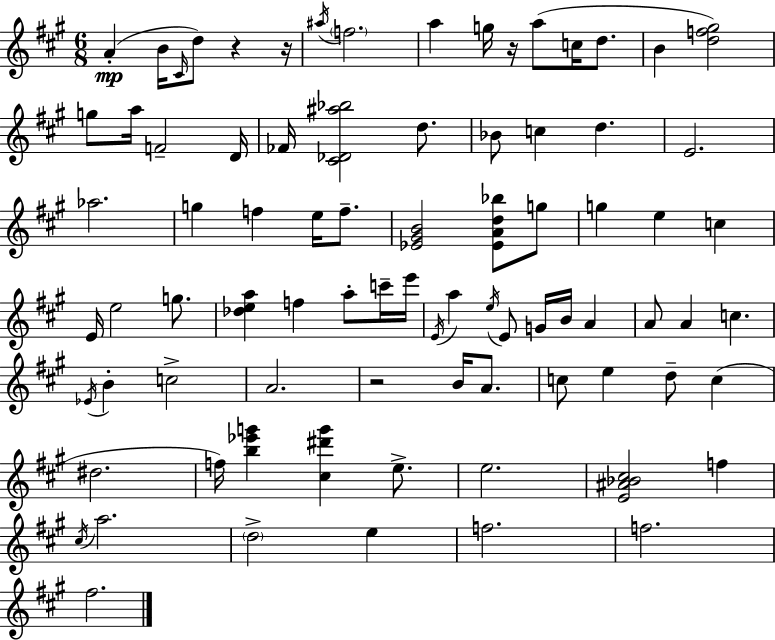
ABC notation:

X:1
T:
M:6/8
L:1/8
K:A
(!mp!.A2 B/2 {C/2} d) z2 z/2 | {/^a/2} =f6 | a2 =g/2 z/2 (a =c/2 d3/2 | B2 [d=fg]4) |
=g a/2 !tenuto!=F4 D/2 | _F/2 [C_D^a_b]4 =d3/2 | _B =c2 d3 | E6 |
_a6 | =g2 =f2 e/2 !tenuto!=f3/2 | [_EGB]4 [_EAd_b] =g | =g2 e2 =c2 |
E/2 e4 =g3/2 | [_dea]2 =f2 .a !tenuto!=c'/2 e'/2 | {/E/2} a2 {/e/2} E =G/2 B/2 A2 | A A2 =c3 |
{/_E/2} .B2 !accent!=c4 | A6 | z4 B/2 A3/2 | =c e2 !tenuto!d (=c2 |
^d6 | =f/2) [b_e'=g']2 [c^d'=g']2 !accent!=e3/2 | e6 | [E^A_Bc]4 =f2 |
{/c/2} a6 | !accent!d4 e2 | =f6 | =f6 |
f6 |]